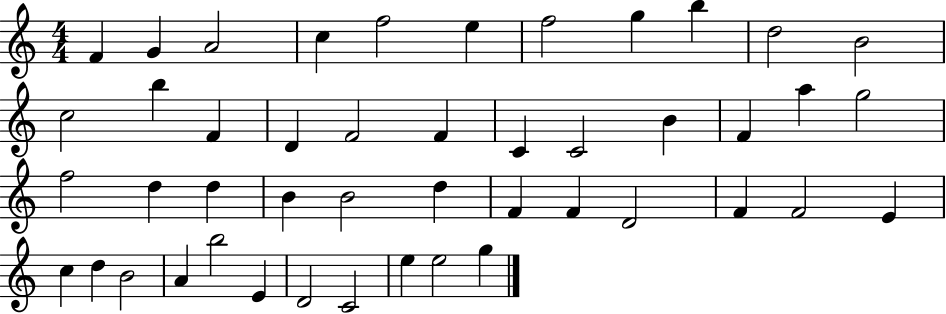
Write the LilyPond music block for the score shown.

{
  \clef treble
  \numericTimeSignature
  \time 4/4
  \key c \major
  f'4 g'4 a'2 | c''4 f''2 e''4 | f''2 g''4 b''4 | d''2 b'2 | \break c''2 b''4 f'4 | d'4 f'2 f'4 | c'4 c'2 b'4 | f'4 a''4 g''2 | \break f''2 d''4 d''4 | b'4 b'2 d''4 | f'4 f'4 d'2 | f'4 f'2 e'4 | \break c''4 d''4 b'2 | a'4 b''2 e'4 | d'2 c'2 | e''4 e''2 g''4 | \break \bar "|."
}